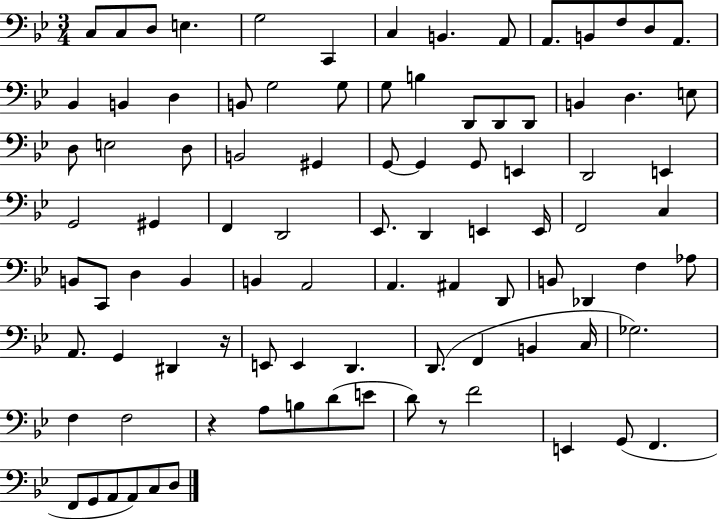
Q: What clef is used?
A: bass